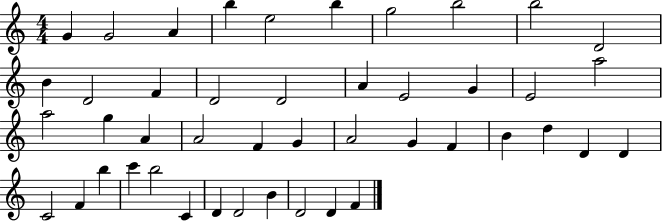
X:1
T:
M:4/4
L:1/8
K:C
G2 G4 A2 | b2 e4 b2 | g4 b4 | b4 D4 |
B2 D4 F2 | D4 D4 | A2 E4 G2 | E4 a4 |
a4 g2 A2 | A4 F2 G2 | A4 G2 F2 | B2 d2 D2 D2 |
C4 F2 b2 | c'2 b4 C2 | D2 D4 B2 | D4 D2 F2 |]